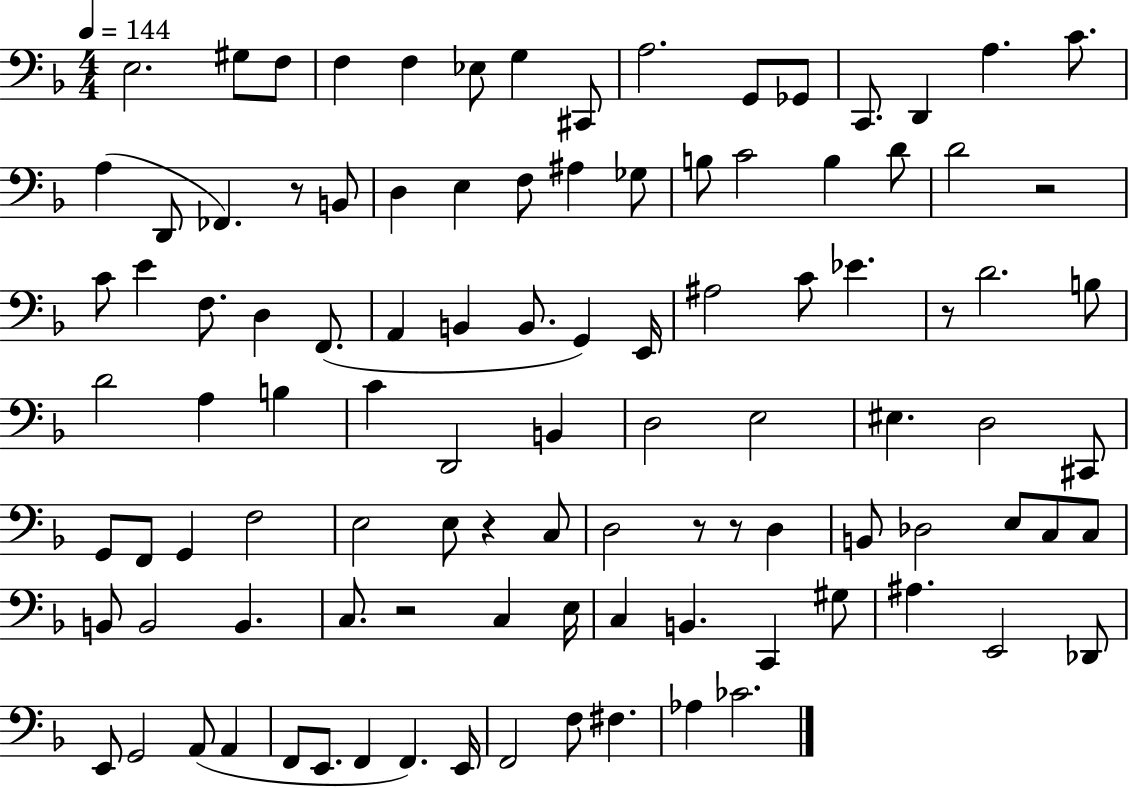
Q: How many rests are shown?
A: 7